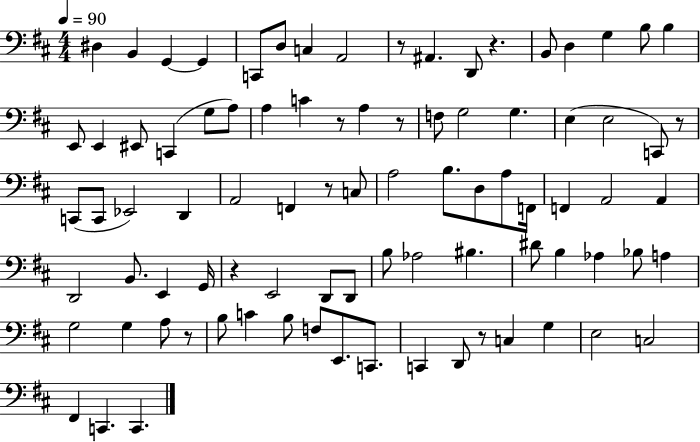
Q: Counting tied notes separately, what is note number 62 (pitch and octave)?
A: G3